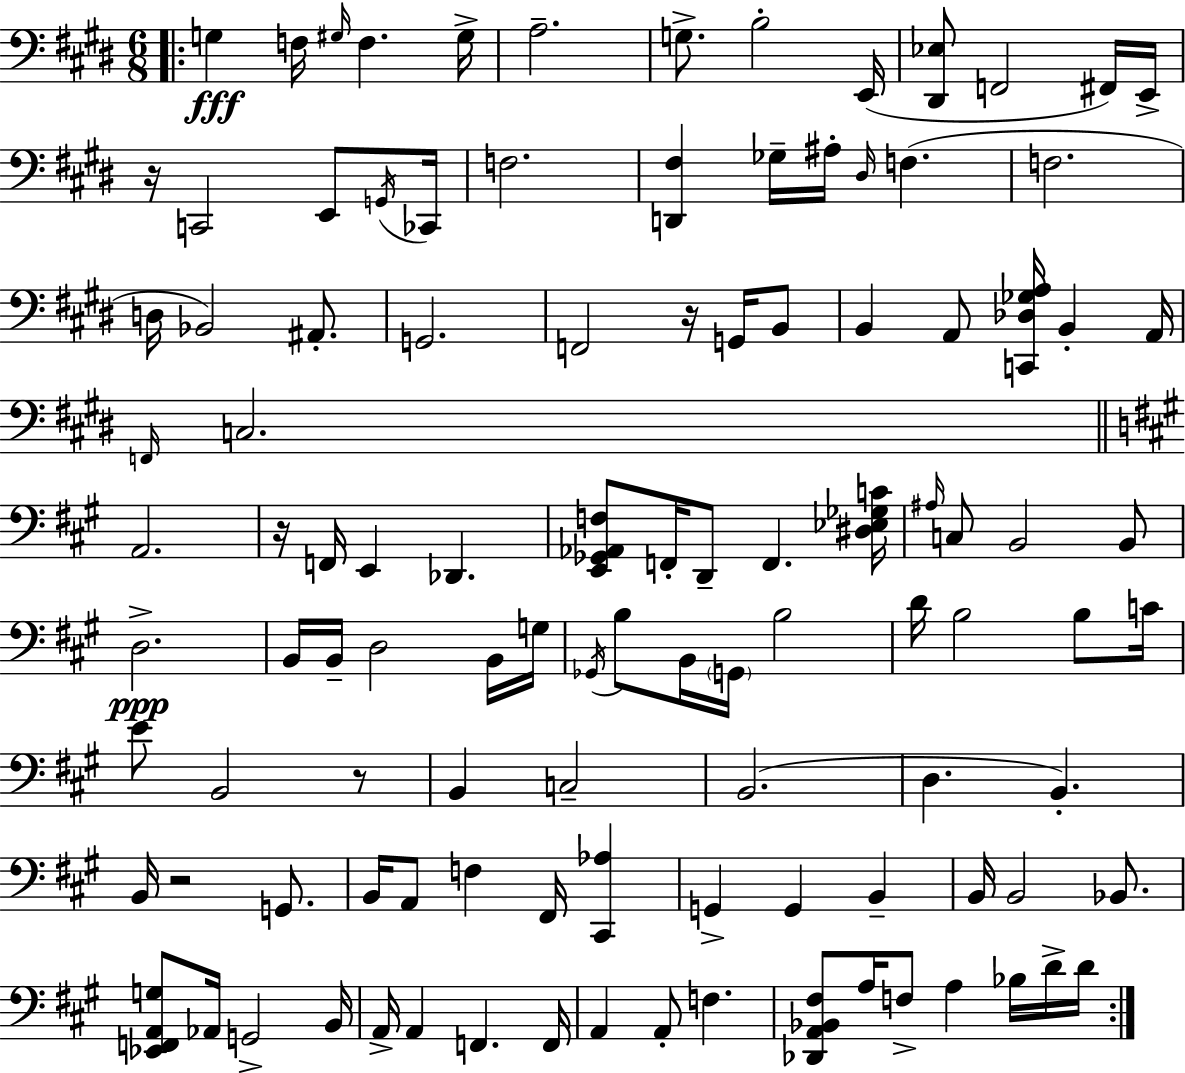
{
  \clef bass
  \numericTimeSignature
  \time 6/8
  \key e \major
  \repeat volta 2 { \bar ".|:" g4\fff f16 \grace { gis16 } f4. gis16-> | a2.-- | g8.-> b2-. e,16( | <dis, ees>8 f,2 fis,16) e,16-> | \break r16 c,2 e,8 \acciaccatura { g,16 } ces,16 | f2. | <d, fis>4 ges16-- ais16-. \grace { dis16 }( f4. | f2. | \break d16 bes,2) ais,8.-. | g,2. | f,2 r16 g,16 b,8 | b,4 a,8 <c, des ges a>16 b,4-. a,16 | \break \grace { f,16 } c2. | \bar "||" \break \key a \major a,2. | r16 f,16 e,4 des,4. | <e, ges, aes, f>8 f,16-. d,8-- f,4. <dis ees ges c'>16 | \grace { ais16 } c8 b,2 b,8 | \break d2.->\ppp | b,16 b,16-- d2 b,16 g16 | \acciaccatura { ges,16 } b8 b,16 \parenthesize g,16 b2 | d'16 b2 b8 c'16 | \break e'8 b,2 r8 | b,4 c2-- | b,2.( | d4. b,4.-.) | \break b,16 r2 g,8. | b,16 a,8 f4 fis,16 <cis, aes>4 | g,4-> g,4 b,4-- | b,16 b,2 bes,8. | \break <ees, f, a, g>8 aes,16 g,2-> b,16 | a,16-> a,4 f,4. f,16 | a,4 a,8-. f4. | <des, a, bes, fis>8 a16 f8-> a4 bes16 d'16-> d'16 | \break }
}